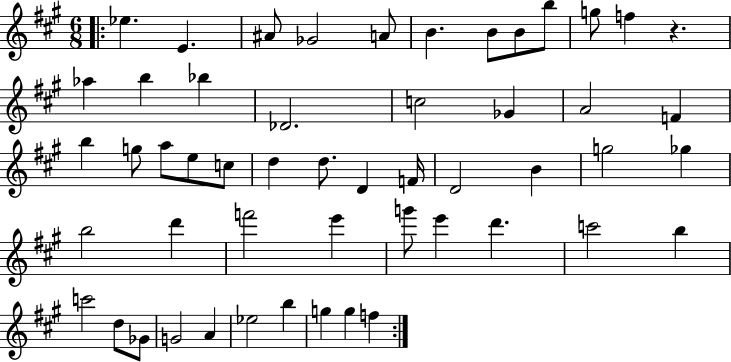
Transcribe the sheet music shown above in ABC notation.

X:1
T:
M:6/8
L:1/8
K:A
|: _e3 =E3 | ^A _G4 =A | B3 B B b | =g =f2 z3 |
_a2 b2 _b2 | _D6 | =c4 _G2 | A4 =F2 |
b2 =g a e =c | d2 d3/2 D2 =F/2 | D4 B2 | =g4 _g2 |
b4 d'2 | =f'4 e'2 | =g' e'2 d'3 | =c'4 b2 |
=c'4 d _G | =G4 A2 | _e4 b2 | =g2 =g2 =f2 :|